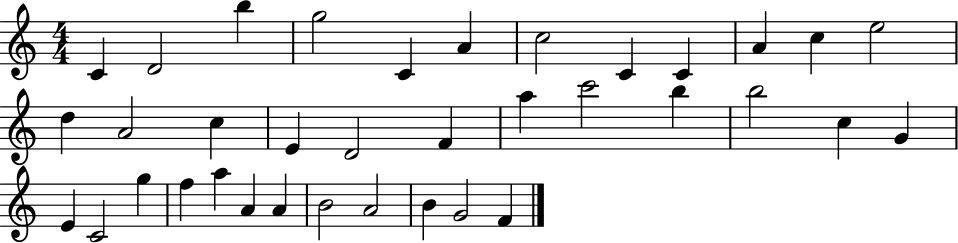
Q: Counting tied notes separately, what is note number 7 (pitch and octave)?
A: C5